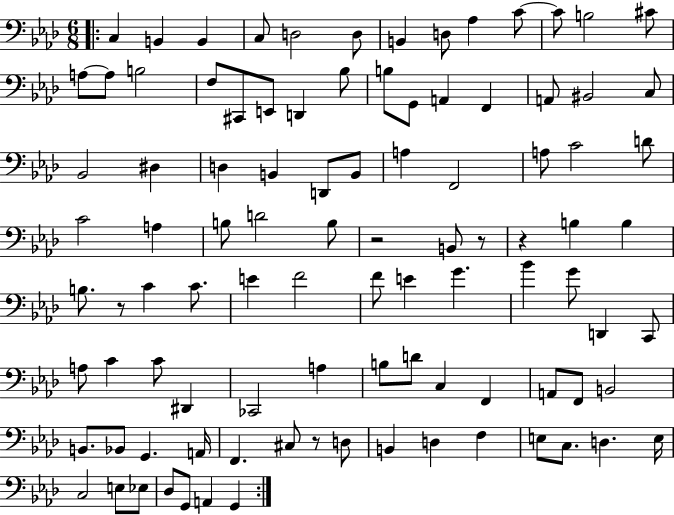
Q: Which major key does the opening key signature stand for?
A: Ab major